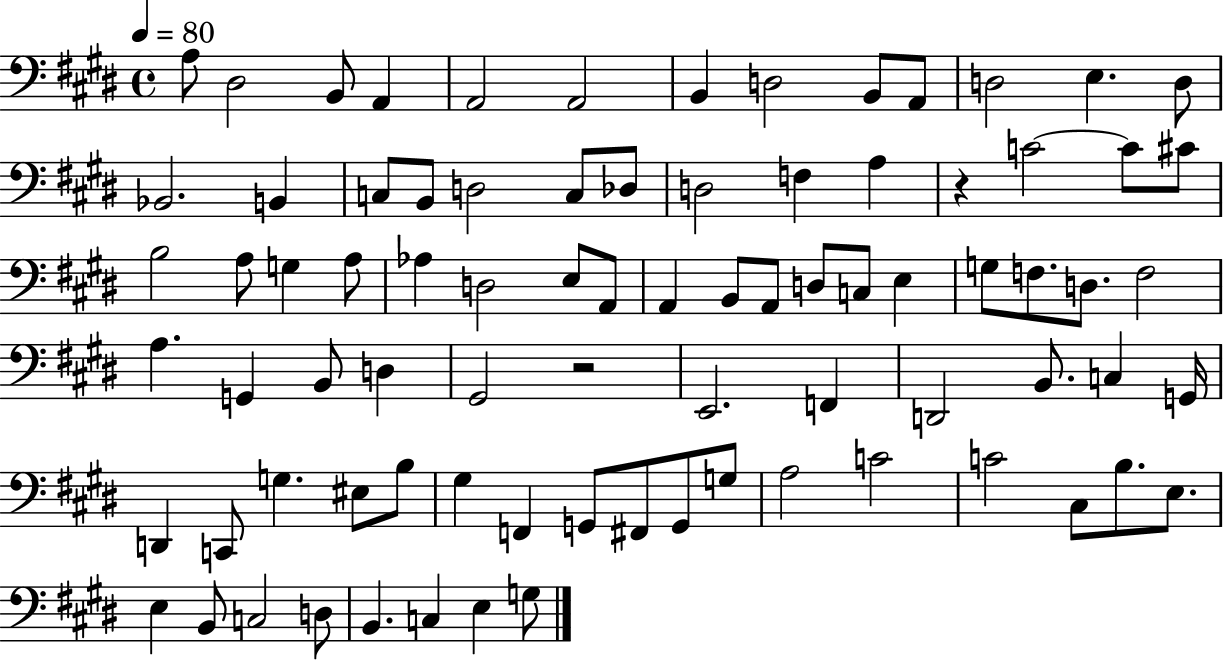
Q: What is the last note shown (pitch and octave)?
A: G3